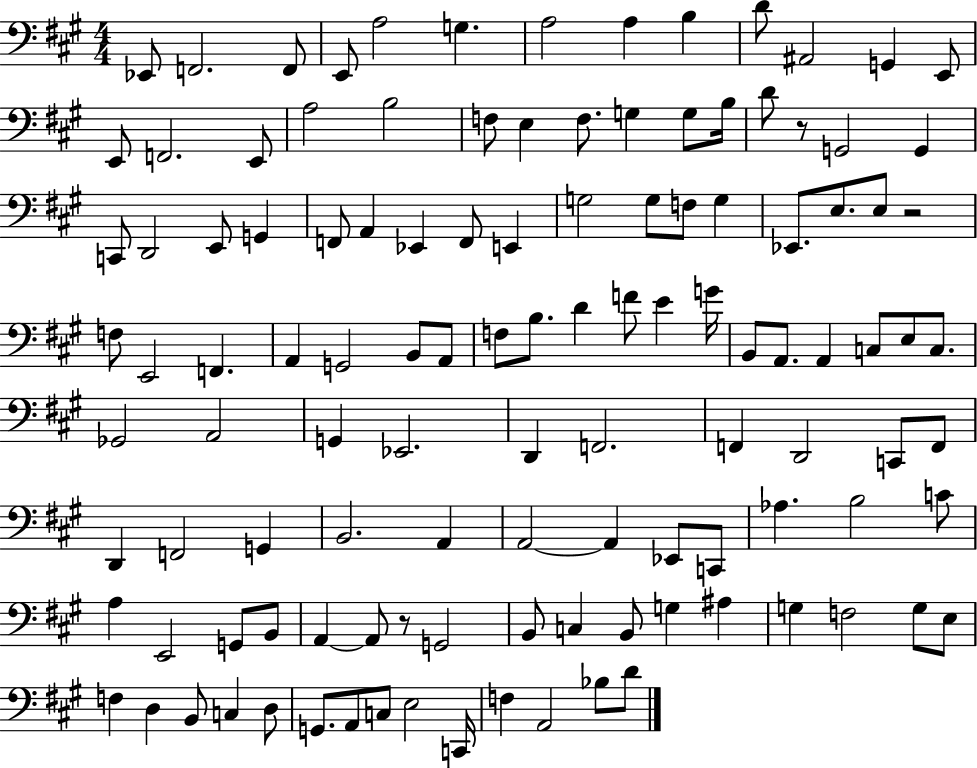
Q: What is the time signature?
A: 4/4